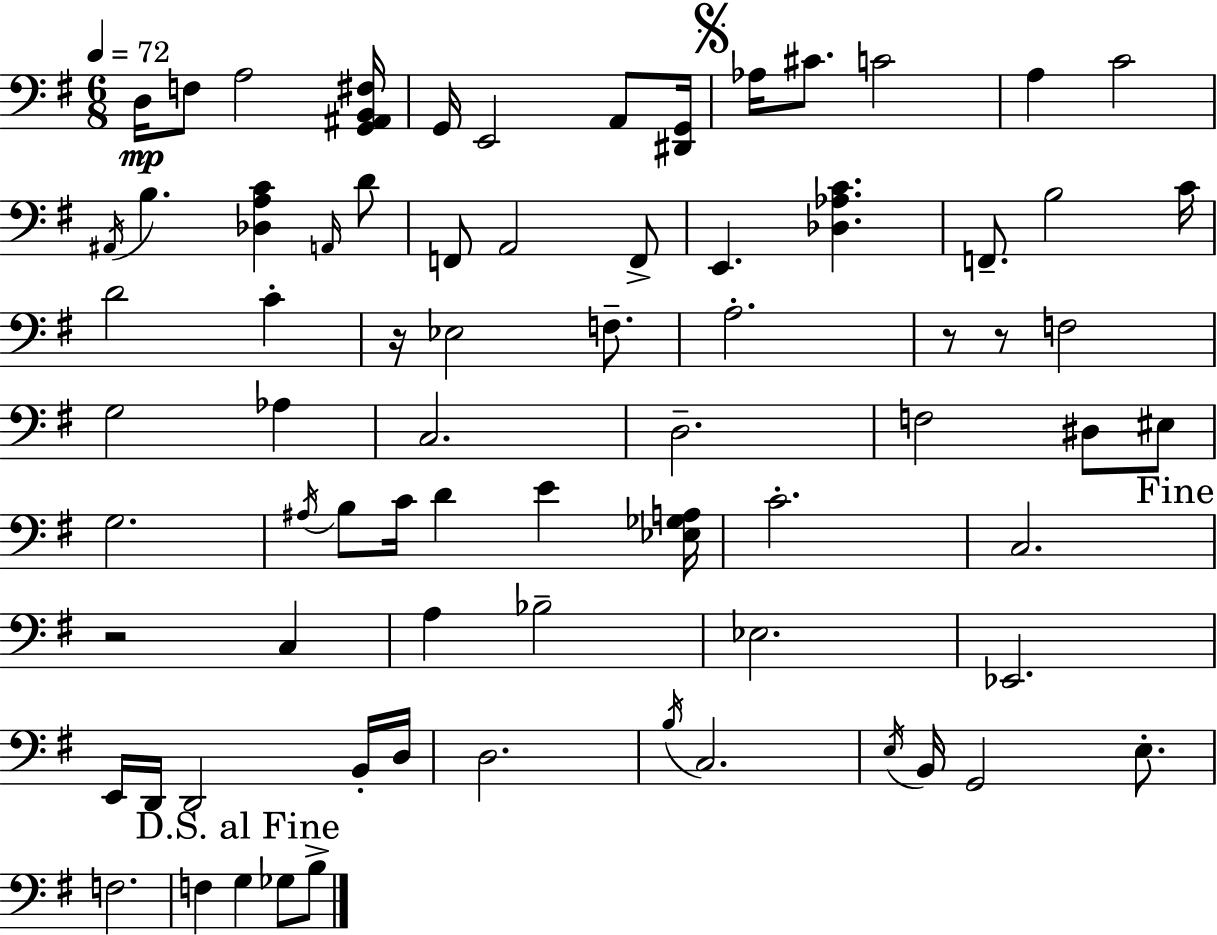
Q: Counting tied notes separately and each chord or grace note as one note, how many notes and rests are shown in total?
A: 74